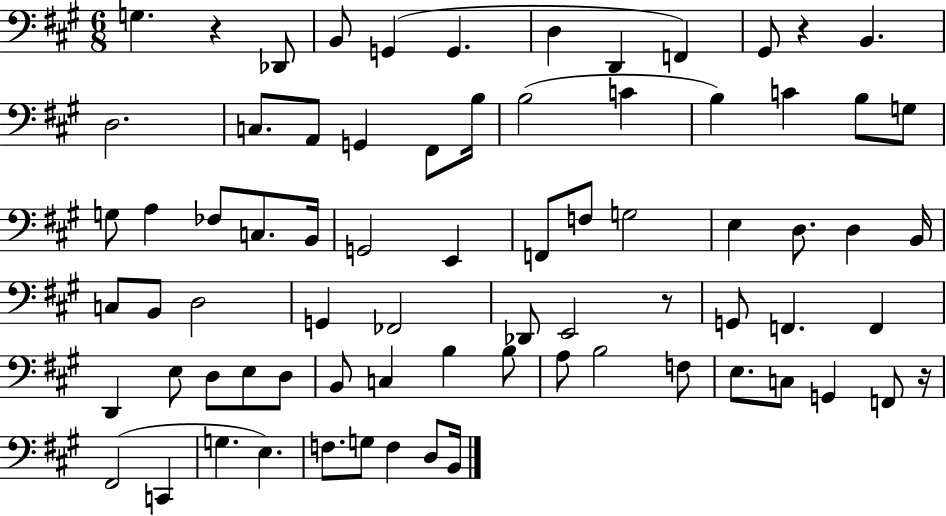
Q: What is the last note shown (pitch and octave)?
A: B2